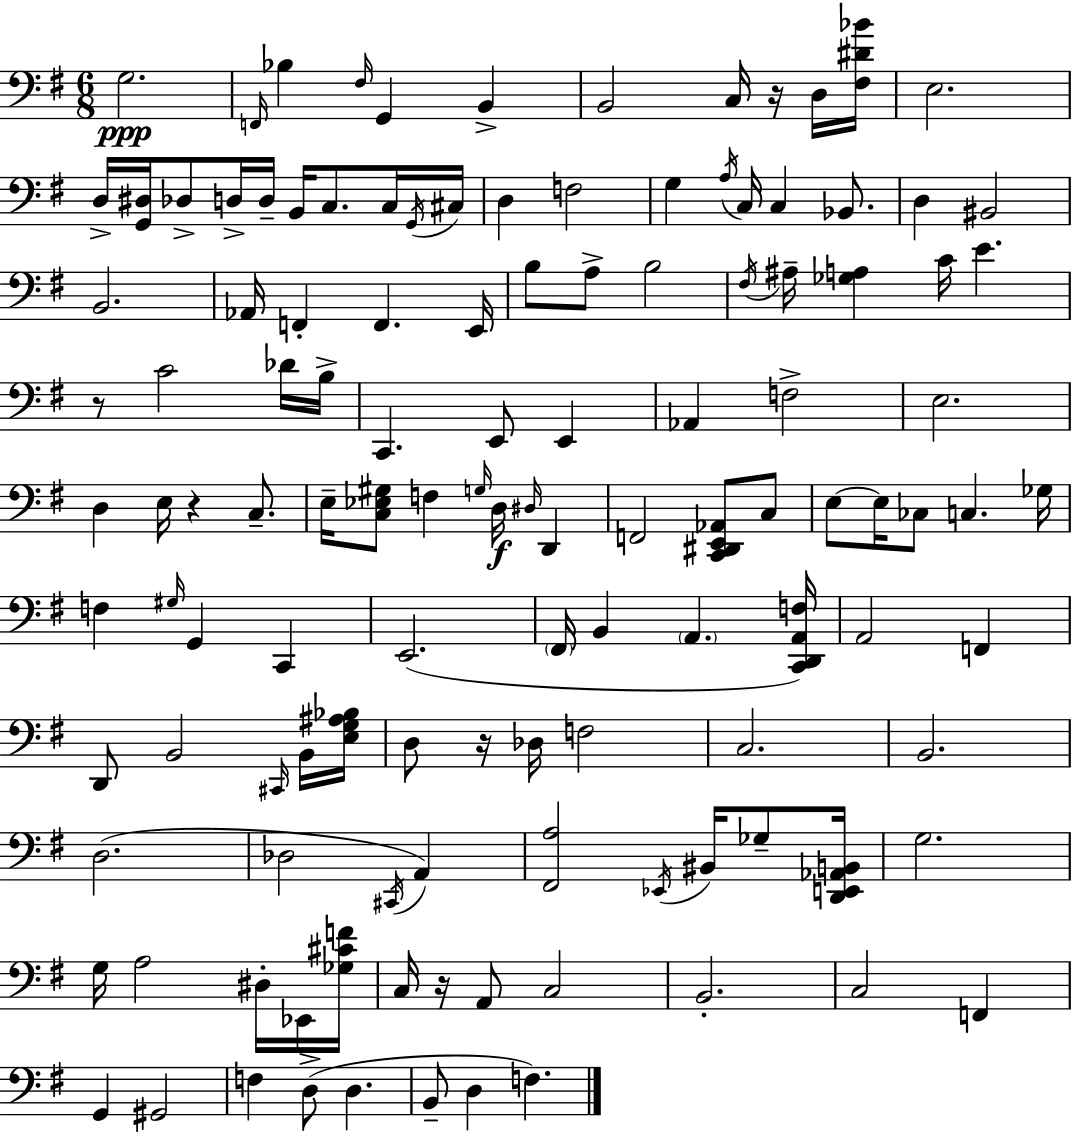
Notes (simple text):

G3/h. {F2/s} Bb3/q {F#3/s} G2/q B2/q B2/h C3/s R/s D3/s [F#3,D#4,Bb4]/s E3/h. D3/s [G2,D#3]/s Db3/e D3/s D3/s B2/s C3/e. C3/s {G2/s} C#3/s D3/q F3/h G3/q {A3/s} C3/s C3/q Bb2/e. D3/q B#2/h B2/h. Ab2/s F2/q F2/q. E2/s B3/e A3/e B3/h {F#3/s} A#3/s [Gb3,A3]/q C4/s E4/q. R/e C4/h Db4/s B3/s C2/q. E2/e E2/q Ab2/q F3/h E3/h. D3/q E3/s R/q C3/e. E3/s [C3,Eb3,G#3]/e F3/q {G3/s} D3/s {D#3/s} D2/q F2/h [C2,D#2,E2,Ab2]/e C3/e E3/e E3/s Cb3/e C3/q. Gb3/s F3/q {G#3/s} G2/q C2/q E2/h. F#2/s B2/q A2/q. [C2,D2,A2,F3]/s A2/h F2/q D2/e B2/h {C#2/s} B2/s [E3,G3,A#3,Bb3]/s D3/e R/s Db3/s F3/h C3/h. B2/h. D3/h. Db3/h {C#2/s} A2/q [F#2,A3]/h {Eb2/s} B#2/s Gb3/e [D2,E2,Ab2,B2]/s G3/h. G3/s A3/h D#3/s Eb2/s [Gb3,C#4,F4]/s C3/s R/s A2/e C3/h B2/h. C3/h F2/q G2/q G#2/h F3/q D3/e D3/q. B2/e D3/q F3/q.